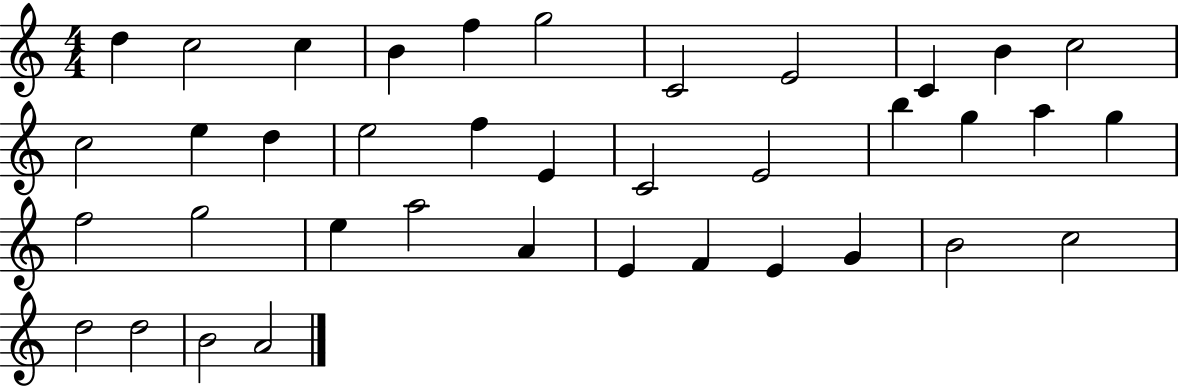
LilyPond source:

{
  \clef treble
  \numericTimeSignature
  \time 4/4
  \key c \major
  d''4 c''2 c''4 | b'4 f''4 g''2 | c'2 e'2 | c'4 b'4 c''2 | \break c''2 e''4 d''4 | e''2 f''4 e'4 | c'2 e'2 | b''4 g''4 a''4 g''4 | \break f''2 g''2 | e''4 a''2 a'4 | e'4 f'4 e'4 g'4 | b'2 c''2 | \break d''2 d''2 | b'2 a'2 | \bar "|."
}